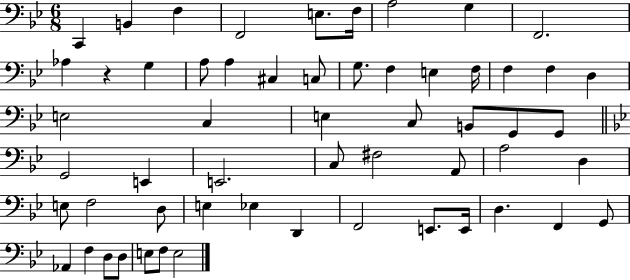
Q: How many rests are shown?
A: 1